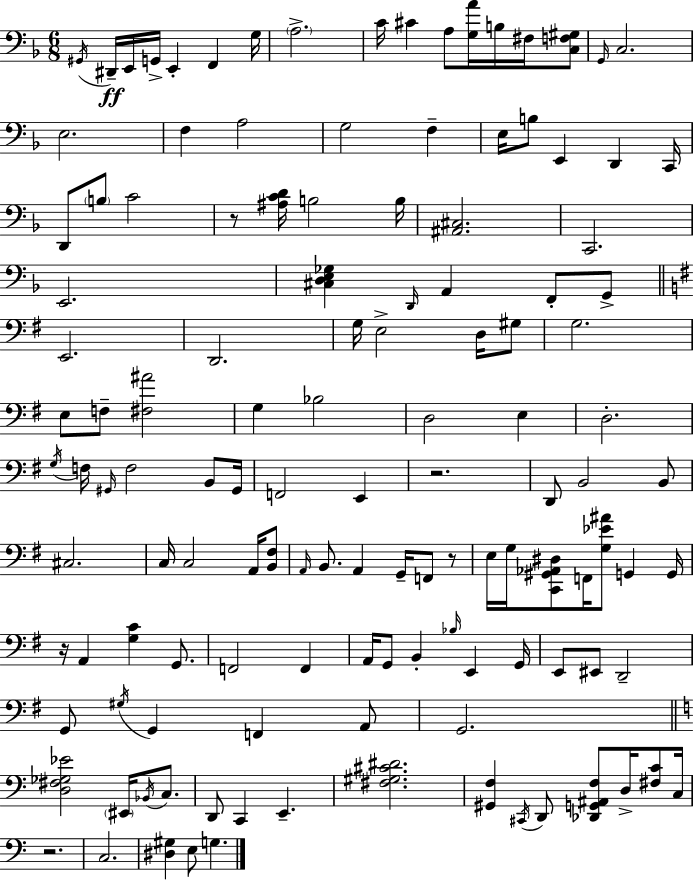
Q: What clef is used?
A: bass